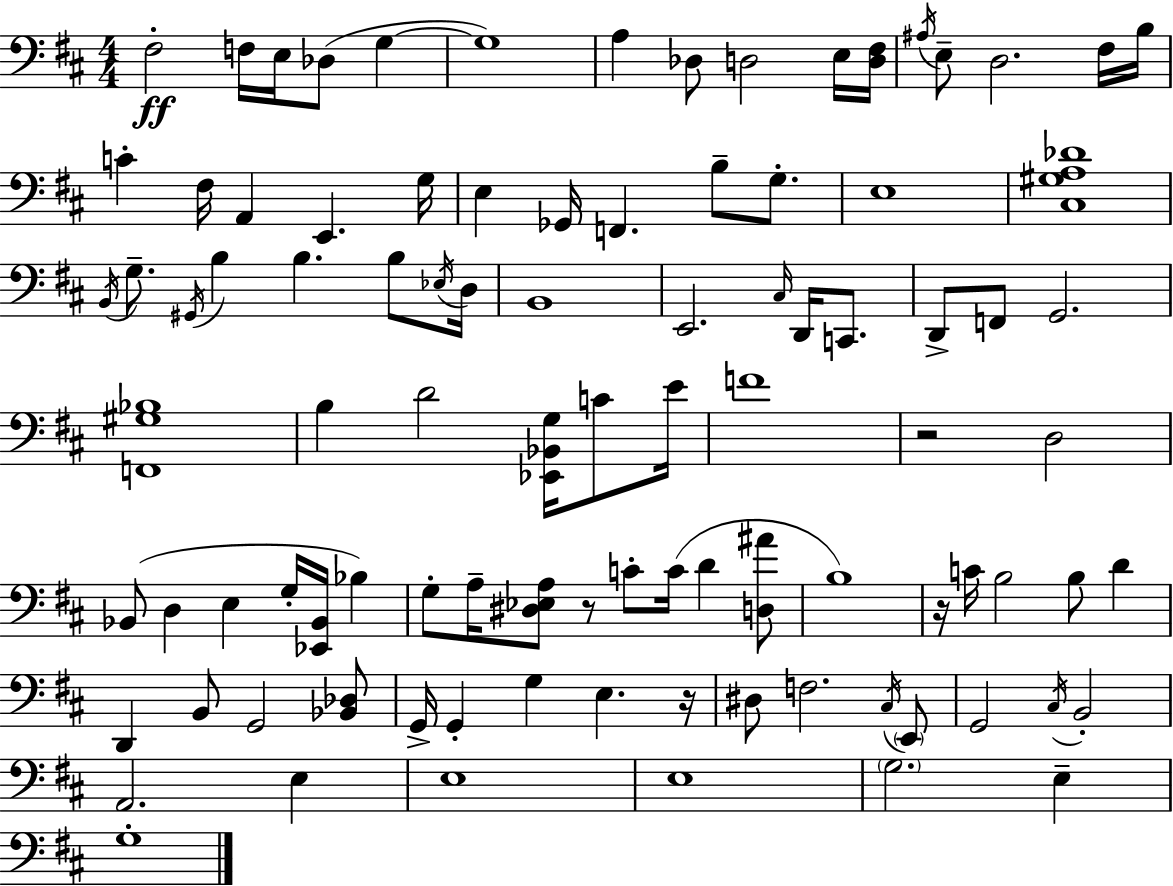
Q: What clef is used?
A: bass